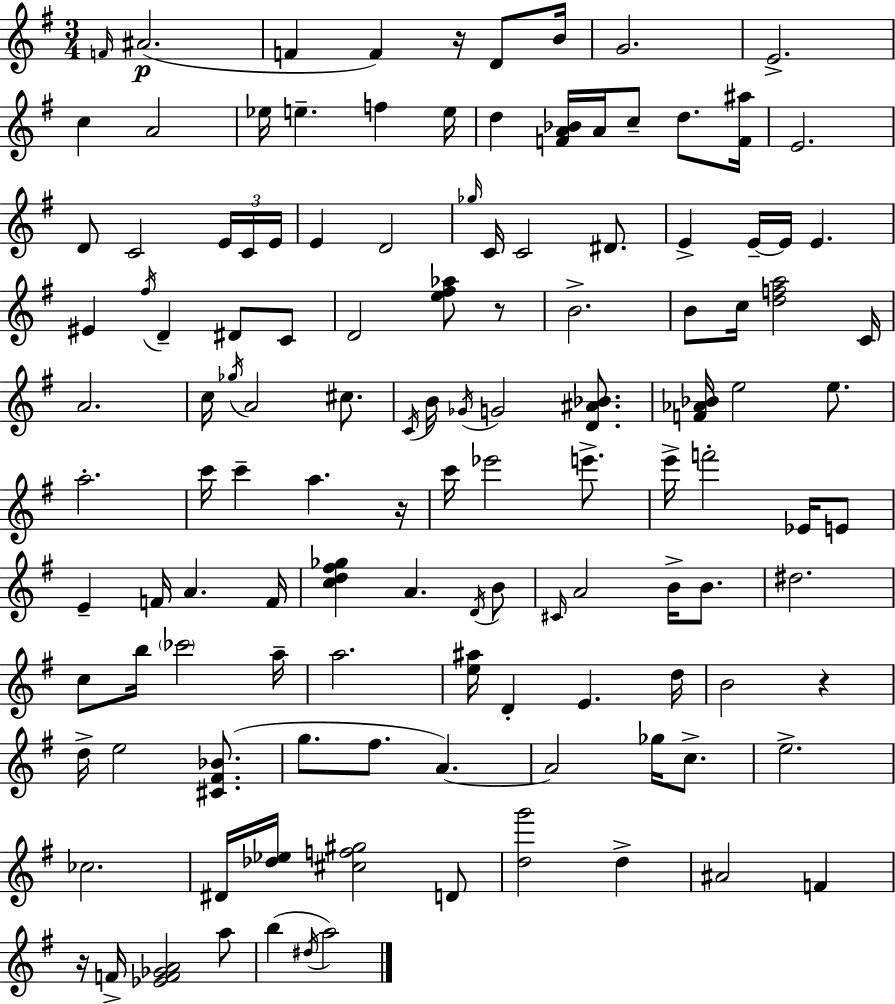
{F4/s} A#4/h. F4/q F4/q R/s D4/e B4/s G4/h. E4/h. C5/q A4/h Eb5/s E5/q. F5/q E5/s D5/q [F4,A4,Bb4]/s A4/s C5/e D5/e. [F4,A#5]/s E4/h. D4/e C4/h 3(E4/s C4/s E4/s) E4/q D4/h {Gb5/s} C4/s C4/h D#4/e. E4/q E4/s E4/s E4/q. E#4/q {F#5/s} D4/q D#4/e C4/e D4/h [E5,F#5,Ab5]/e R/e B4/h. B4/e C5/s [D5,F5,A5]/h C4/s A4/h. C5/s {Gb5/s} A4/h C#5/e. {C4/s} B4/s {Gb4/s} G4/h [D4,A#4,Bb4]/e. [F4,Ab4,Bb4]/s E5/h E5/e. A5/h. C6/s C6/q A5/q. R/s C6/s Eb6/h E6/e. E6/s F6/h Eb4/s E4/e E4/q F4/s A4/q. F4/s [C5,D5,F#5,Gb5]/q A4/q. {D4/s} B4/e {C#4/s} A4/h B4/s B4/e. D#5/h. C5/e B5/s Cb6/h A5/s A5/h. [E5,A#5]/s D4/q E4/q. D5/s B4/h R/q D5/s E5/h [C#4,F#4,Bb4]/e. G5/e. F#5/e. A4/q. A4/h Gb5/s C5/e. E5/h. Cb5/h. D#4/s [Db5,Eb5]/s [C#5,F5,G#5]/h D4/e [D5,G6]/h D5/q A#4/h F4/q R/s F4/s [Eb4,F4,Gb4,A4]/h A5/e B5/q {D#5/s} A5/h